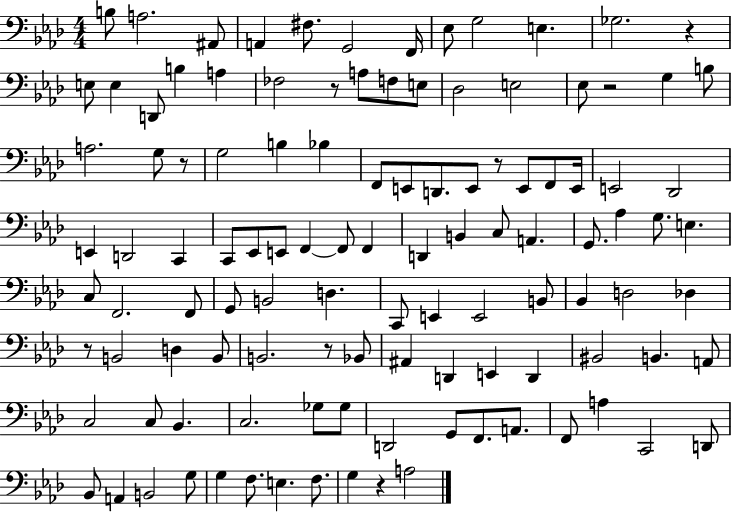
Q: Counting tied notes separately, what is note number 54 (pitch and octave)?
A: Ab3